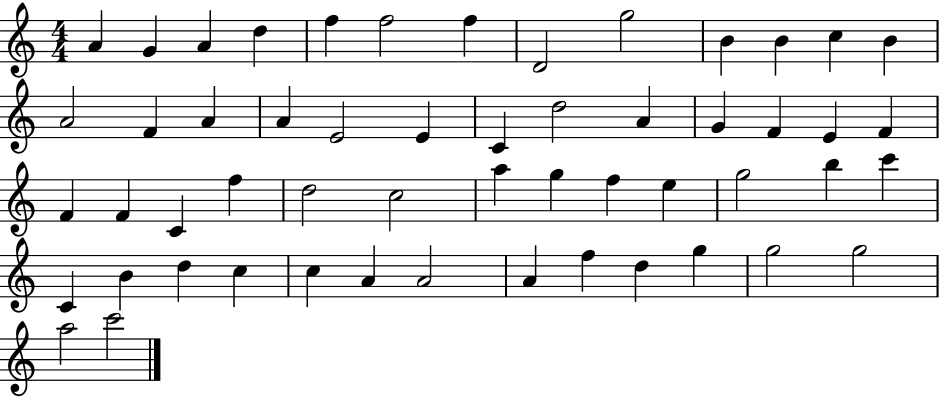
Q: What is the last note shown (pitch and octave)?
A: C6